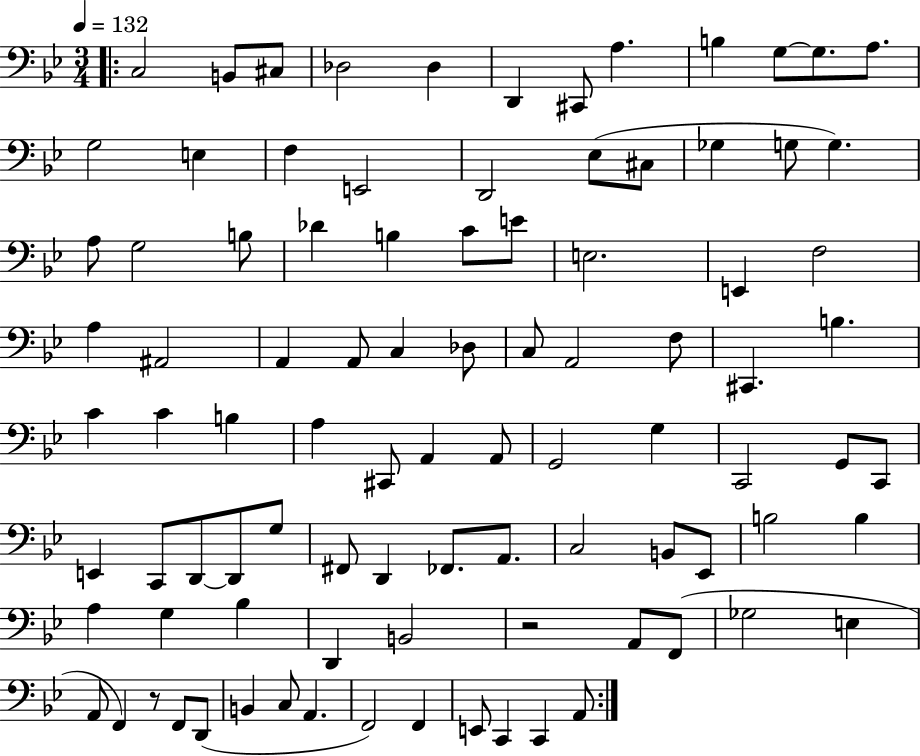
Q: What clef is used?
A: bass